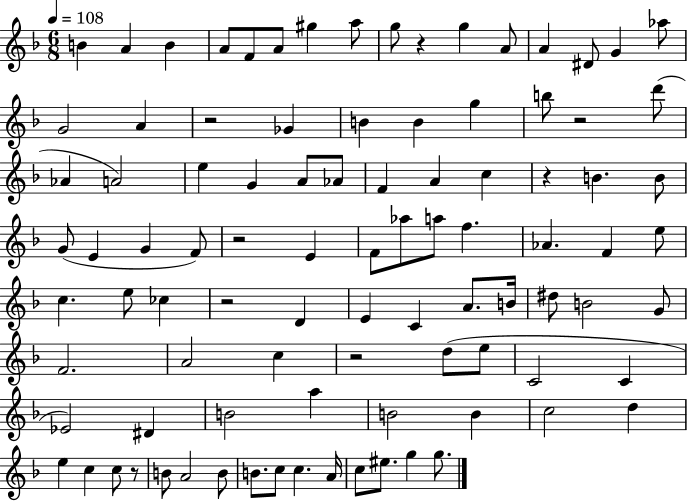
B4/q A4/q B4/q A4/e F4/e A4/e G#5/q A5/e G5/e R/q G5/q A4/e A4/q D#4/e G4/q Ab5/e G4/h A4/q R/h Gb4/q B4/q B4/q G5/q B5/e R/h D6/e Ab4/q A4/h E5/q G4/q A4/e Ab4/e F4/q A4/q C5/q R/q B4/q. B4/e G4/e E4/q G4/q F4/e R/h E4/q F4/e Ab5/e A5/e F5/q. Ab4/q. F4/q E5/e C5/q. E5/e Cb5/q R/h D4/q E4/q C4/q A4/e. B4/s D#5/e B4/h G4/e F4/h. A4/h C5/q R/h D5/e E5/e C4/h C4/q Eb4/h D#4/q B4/h A5/q B4/h B4/q C5/h D5/q E5/q C5/q C5/e R/e B4/e A4/h B4/e B4/e. C5/e C5/q. A4/s C5/e E#5/e. G5/q G5/e.